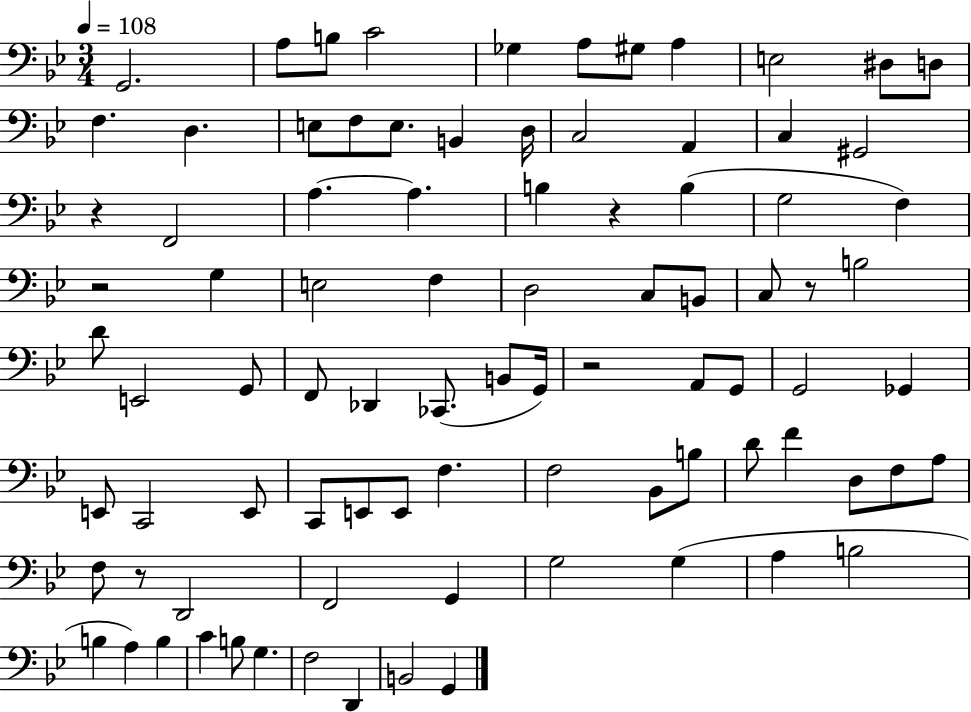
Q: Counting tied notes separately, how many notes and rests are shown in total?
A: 88